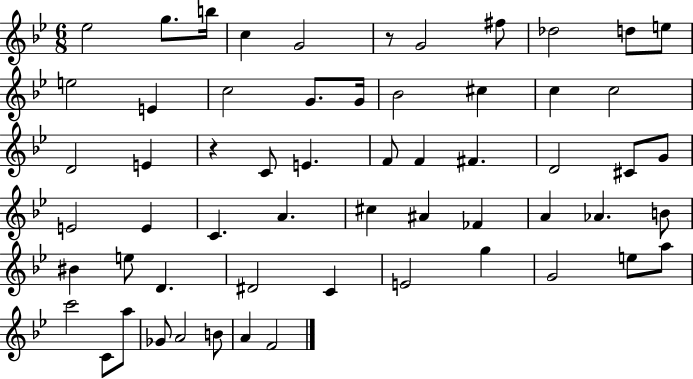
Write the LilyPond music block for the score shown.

{
  \clef treble
  \numericTimeSignature
  \time 6/8
  \key bes \major
  ees''2 g''8. b''16 | c''4 g'2 | r8 g'2 fis''8 | des''2 d''8 e''8 | \break e''2 e'4 | c''2 g'8. g'16 | bes'2 cis''4 | c''4 c''2 | \break d'2 e'4 | r4 c'8 e'4. | f'8 f'4 fis'4. | d'2 cis'8 g'8 | \break e'2 e'4 | c'4. a'4. | cis''4 ais'4 fes'4 | a'4 aes'4. b'8 | \break bis'4 e''8 d'4. | dis'2 c'4 | e'2 g''4 | g'2 e''8 a''8 | \break c'''2 c'8 a''8 | ges'8 a'2 b'8 | a'4 f'2 | \bar "|."
}